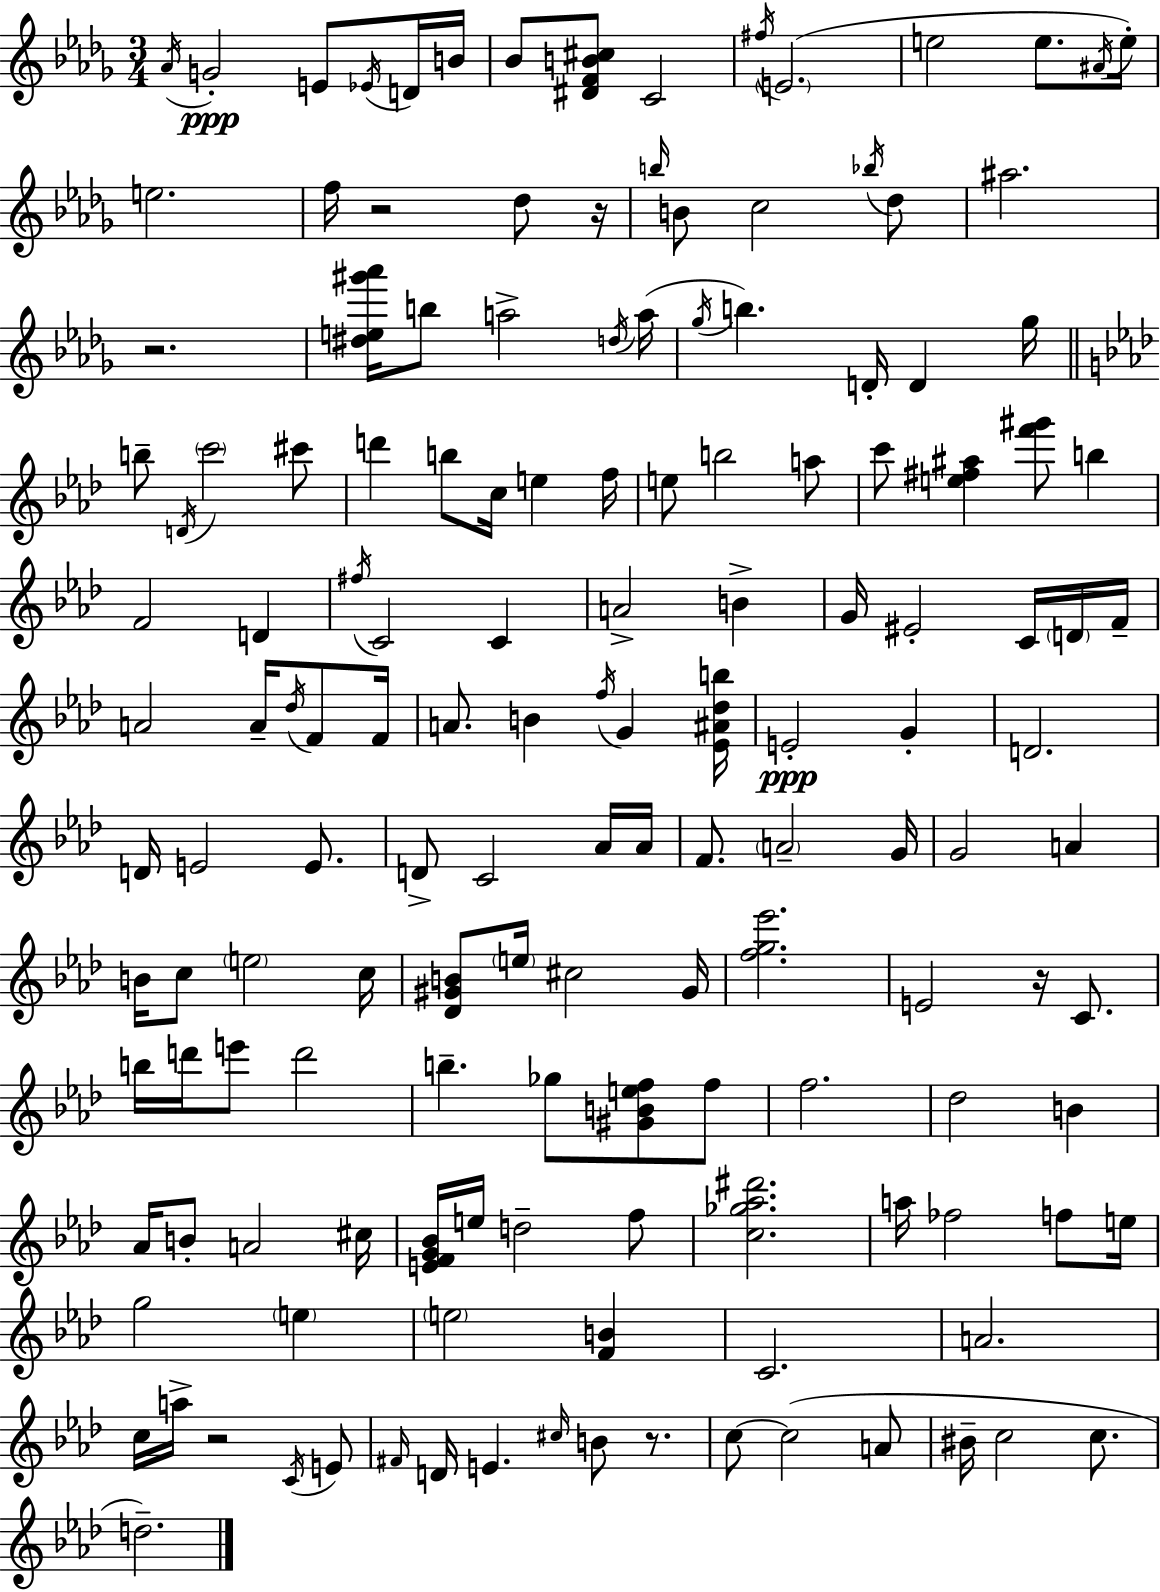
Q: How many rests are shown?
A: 6